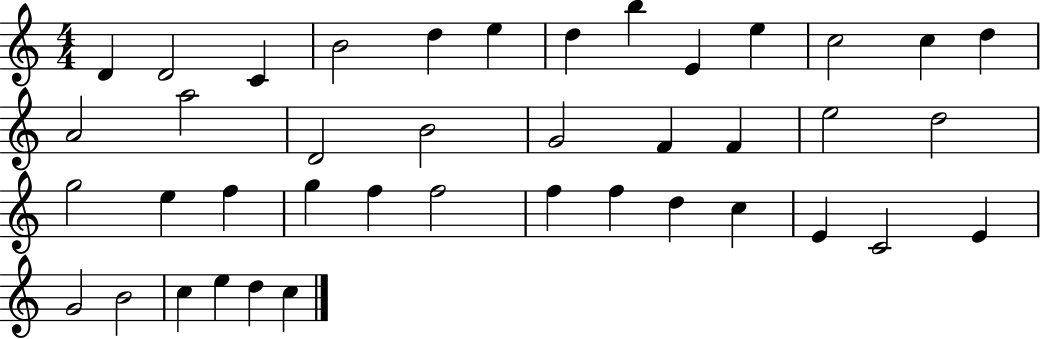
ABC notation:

X:1
T:
M:4/4
L:1/8
K:C
D2 D4 C2 | B4 d2 e2 | d2 b2 E2 e2 | c4 c2 d2 |
A4 a4 | D4 B4 | G4 F2 F2 | e4 d4 |
g4 e2 f2 | g2 f2 f4 | f2 f2 d2 c2 | E2 C4 E2 |
G4 B4 | c2 e2 d2 c2 |]